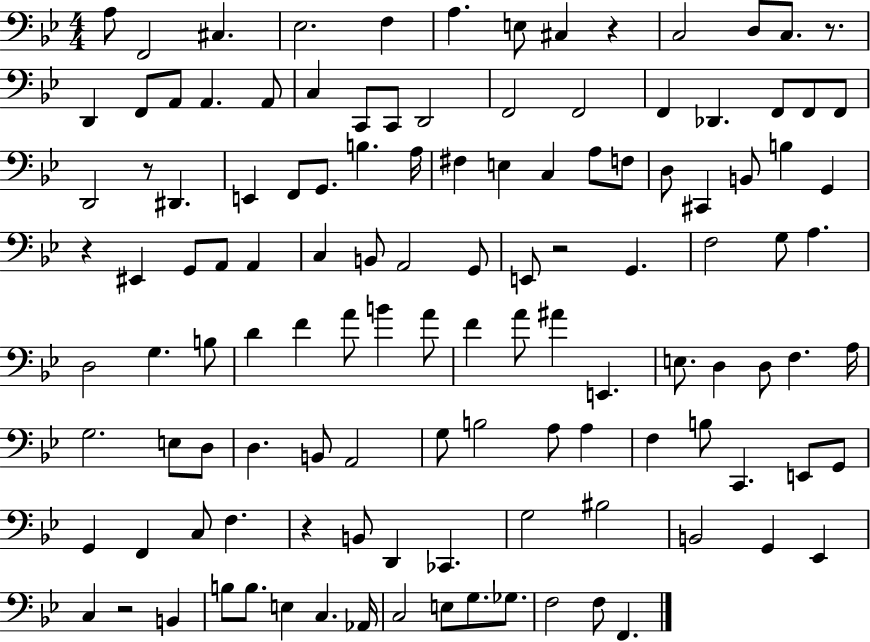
A3/e F2/h C#3/q. Eb3/h. F3/q A3/q. E3/e C#3/q R/q C3/h D3/e C3/e. R/e. D2/q F2/e A2/e A2/q. A2/e C3/q C2/e C2/e D2/h F2/h F2/h F2/q Db2/q. F2/e F2/e F2/e D2/h R/e D#2/q. E2/q F2/e G2/e. B3/q. A3/s F#3/q E3/q C3/q A3/e F3/e D3/e C#2/q B2/e B3/q G2/q R/q E#2/q G2/e A2/e A2/q C3/q B2/e A2/h G2/e E2/e R/h G2/q. F3/h G3/e A3/q. D3/h G3/q. B3/e D4/q F4/q A4/e B4/q A4/e F4/q A4/e A#4/q E2/q. E3/e. D3/q D3/e F3/q. A3/s G3/h. E3/e D3/e D3/q. B2/e A2/h G3/e B3/h A3/e A3/q F3/q B3/e C2/q. E2/e G2/e G2/q F2/q C3/e F3/q. R/q B2/e D2/q Cb2/q. G3/h B#3/h B2/h G2/q Eb2/q C3/q R/h B2/q B3/e B3/e. E3/q C3/q. Ab2/s C3/h E3/e G3/e. Gb3/e. F3/h F3/e F2/q.